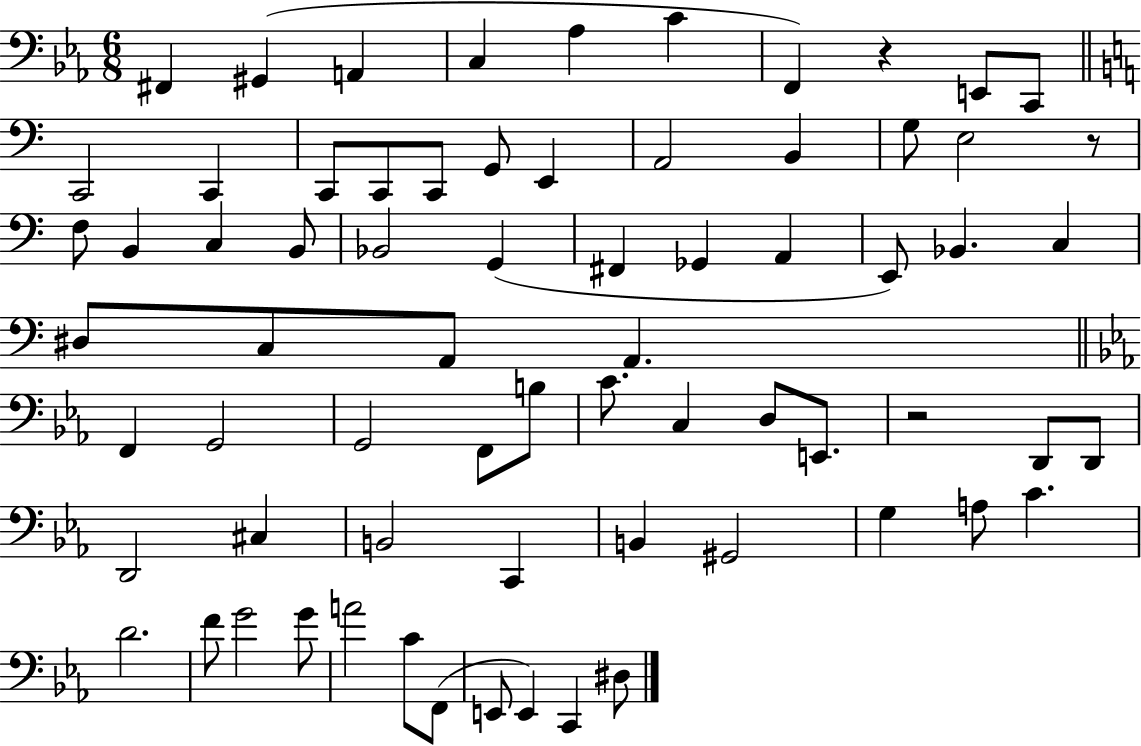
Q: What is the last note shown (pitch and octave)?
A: D#3